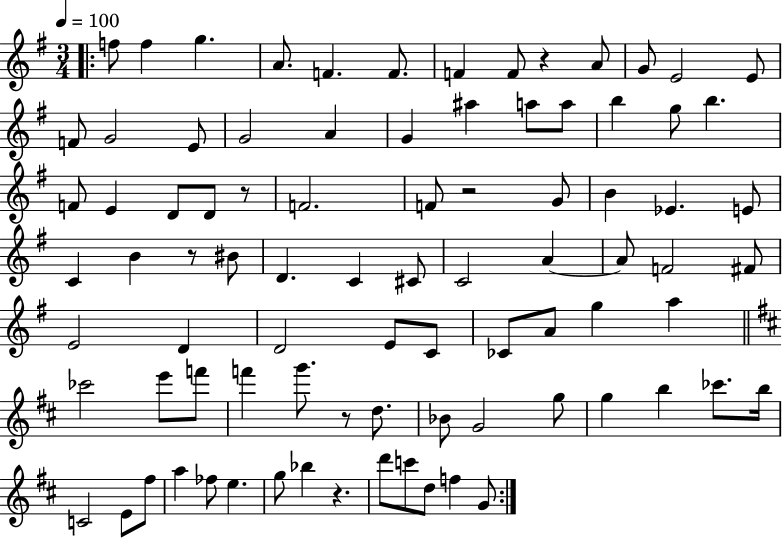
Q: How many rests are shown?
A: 6